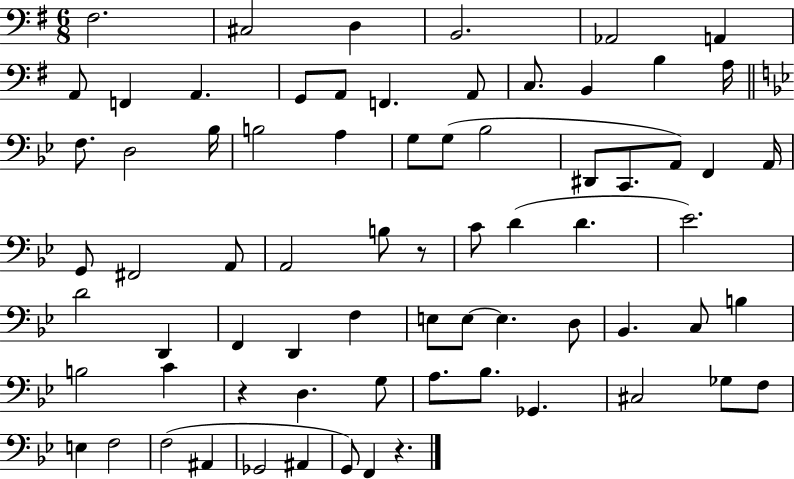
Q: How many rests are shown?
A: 3